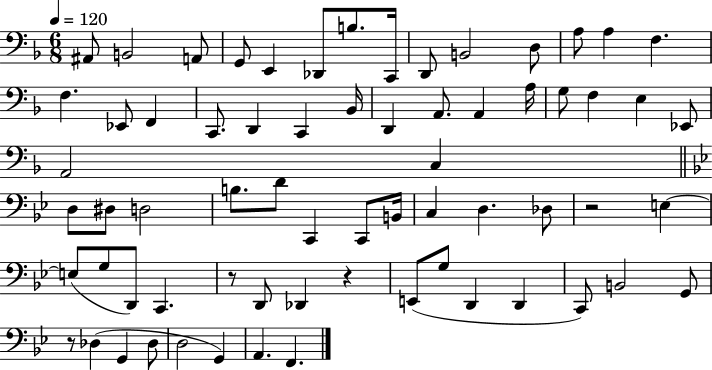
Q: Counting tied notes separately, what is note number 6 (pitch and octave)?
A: Db2